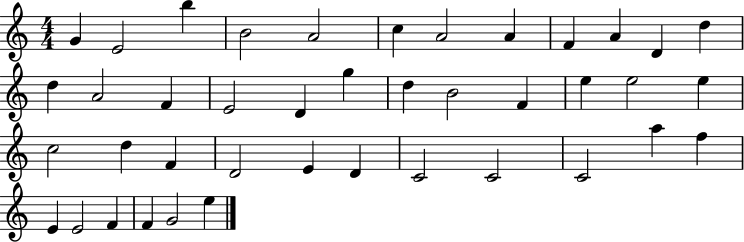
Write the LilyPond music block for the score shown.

{
  \clef treble
  \numericTimeSignature
  \time 4/4
  \key c \major
  g'4 e'2 b''4 | b'2 a'2 | c''4 a'2 a'4 | f'4 a'4 d'4 d''4 | \break d''4 a'2 f'4 | e'2 d'4 g''4 | d''4 b'2 f'4 | e''4 e''2 e''4 | \break c''2 d''4 f'4 | d'2 e'4 d'4 | c'2 c'2 | c'2 a''4 f''4 | \break e'4 e'2 f'4 | f'4 g'2 e''4 | \bar "|."
}